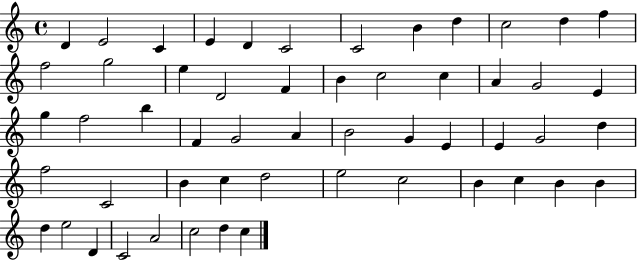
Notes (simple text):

D4/q E4/h C4/q E4/q D4/q C4/h C4/h B4/q D5/q C5/h D5/q F5/q F5/h G5/h E5/q D4/h F4/q B4/q C5/h C5/q A4/q G4/h E4/q G5/q F5/h B5/q F4/q G4/h A4/q B4/h G4/q E4/q E4/q G4/h D5/q F5/h C4/h B4/q C5/q D5/h E5/h C5/h B4/q C5/q B4/q B4/q D5/q E5/h D4/q C4/h A4/h C5/h D5/q C5/q